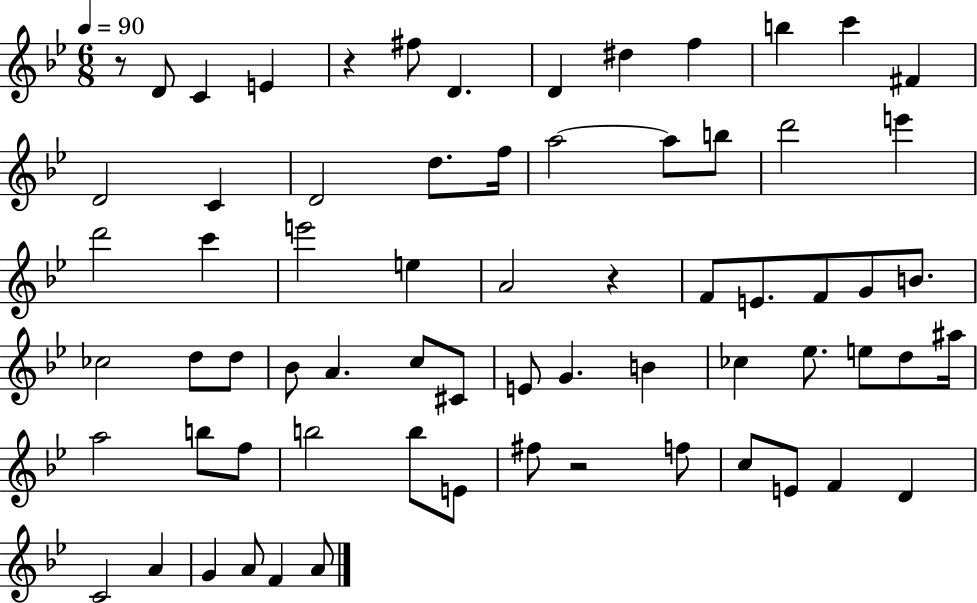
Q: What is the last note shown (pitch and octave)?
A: A4